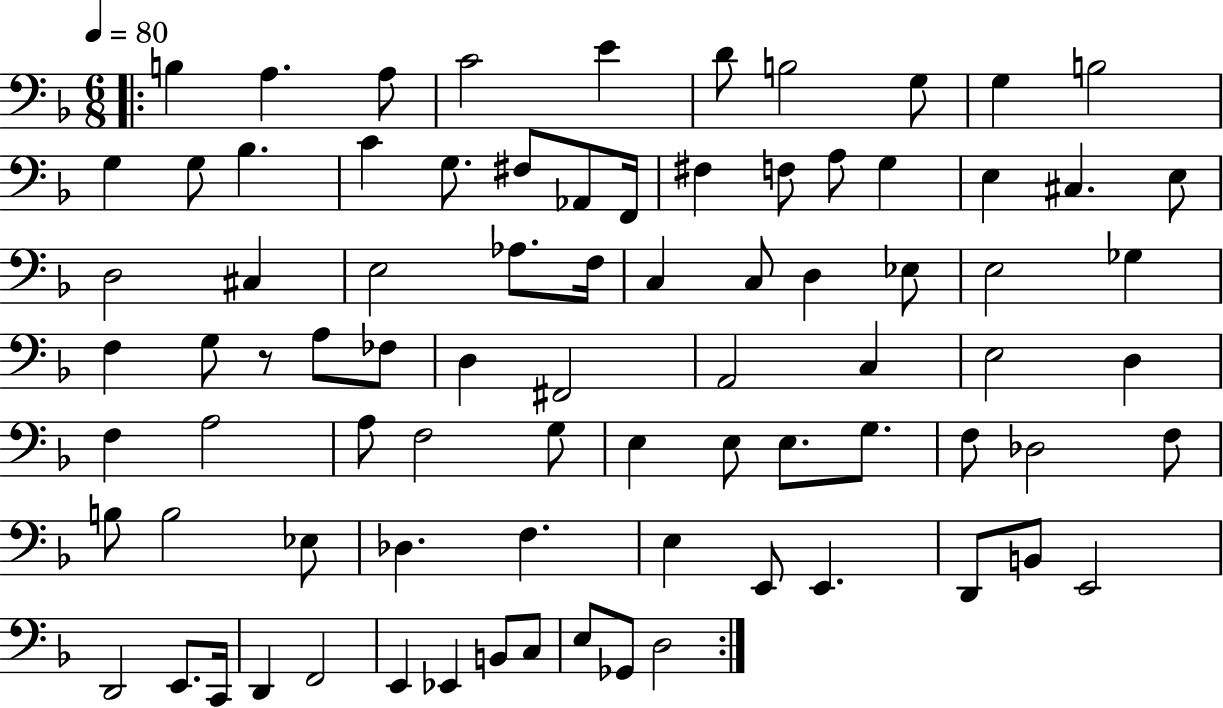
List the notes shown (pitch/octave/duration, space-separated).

B3/q A3/q. A3/e C4/h E4/q D4/e B3/h G3/e G3/q B3/h G3/q G3/e Bb3/q. C4/q G3/e. F#3/e Ab2/e F2/s F#3/q F3/e A3/e G3/q E3/q C#3/q. E3/e D3/h C#3/q E3/h Ab3/e. F3/s C3/q C3/e D3/q Eb3/e E3/h Gb3/q F3/q G3/e R/e A3/e Fb3/e D3/q F#2/h A2/h C3/q E3/h D3/q F3/q A3/h A3/e F3/h G3/e E3/q E3/e E3/e. G3/e. F3/e Db3/h F3/e B3/e B3/h Eb3/e Db3/q. F3/q. E3/q E2/e E2/q. D2/e B2/e E2/h D2/h E2/e. C2/s D2/q F2/h E2/q Eb2/q B2/e C3/e E3/e Gb2/e D3/h